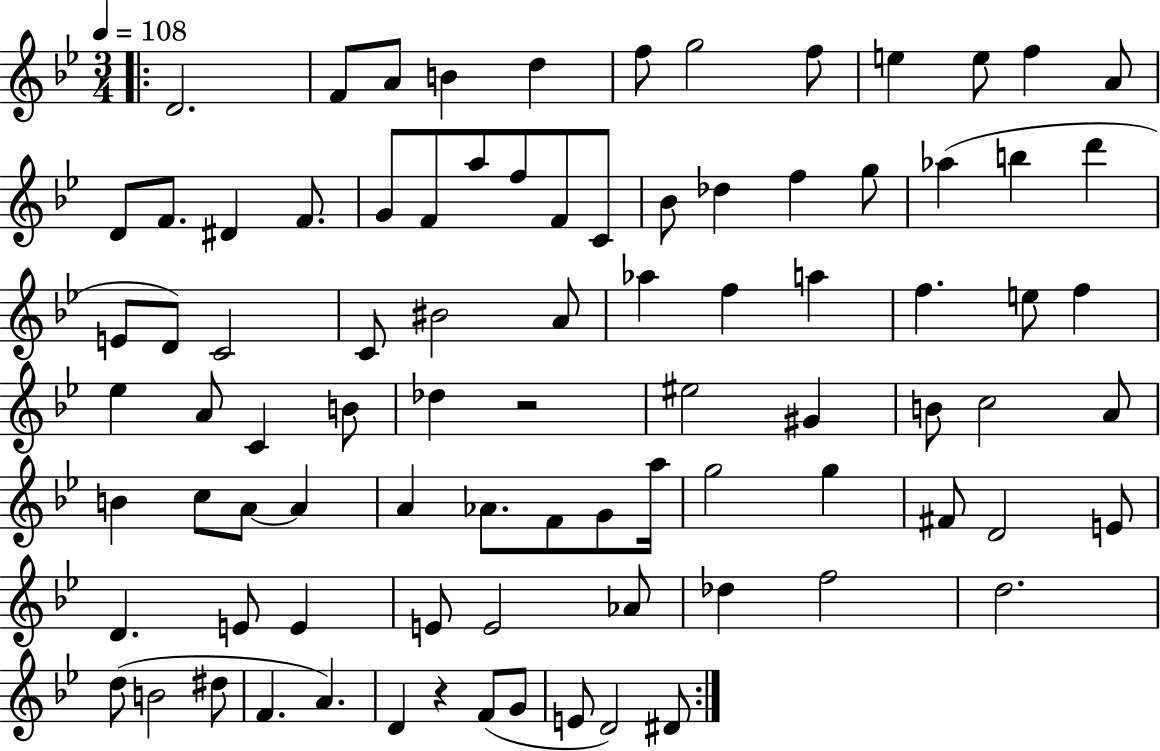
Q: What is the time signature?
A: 3/4